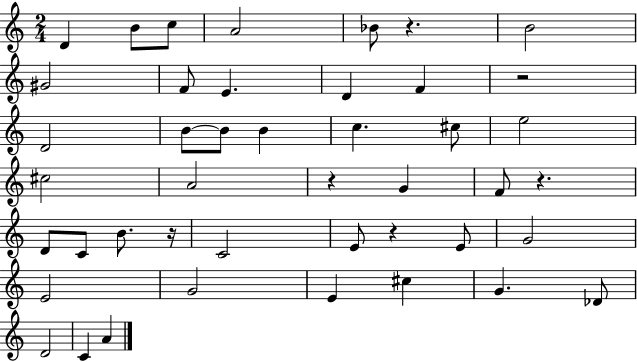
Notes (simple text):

D4/q B4/e C5/e A4/h Bb4/e R/q. B4/h G#4/h F4/e E4/q. D4/q F4/q R/h D4/h B4/e B4/e B4/q C5/q. C#5/e E5/h C#5/h A4/h R/q G4/q F4/e R/q. D4/e C4/e B4/e. R/s C4/h E4/e R/q E4/e G4/h E4/h G4/h E4/q C#5/q G4/q. Db4/e D4/h C4/q A4/q